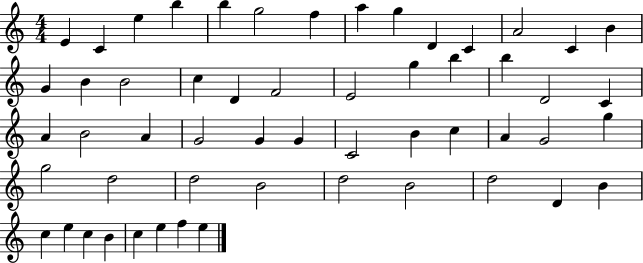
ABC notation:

X:1
T:
M:4/4
L:1/8
K:C
E2 C2 e2 b2 | b2 g4 f2 | a2 g2 D2 C2 | A4 C2 B2 |
G2 B2 B4 | c2 D2 F4 | E4 g2 b2 | b2 D4 C2 |
A2 B4 A2 | G4 G2 G2 | C4 B2 c2 | A2 G4 g2 |
g4 d4 | d4 B4 | d4 B4 | d4 D2 B2 |
c2 e2 c2 B2 | c2 e2 f2 e2 |]